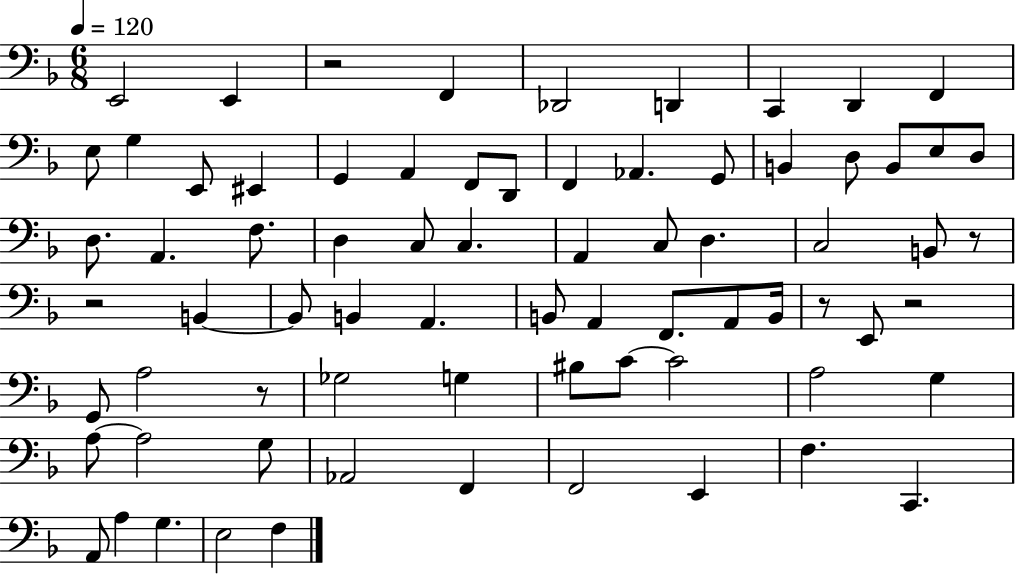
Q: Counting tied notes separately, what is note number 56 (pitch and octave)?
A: A3